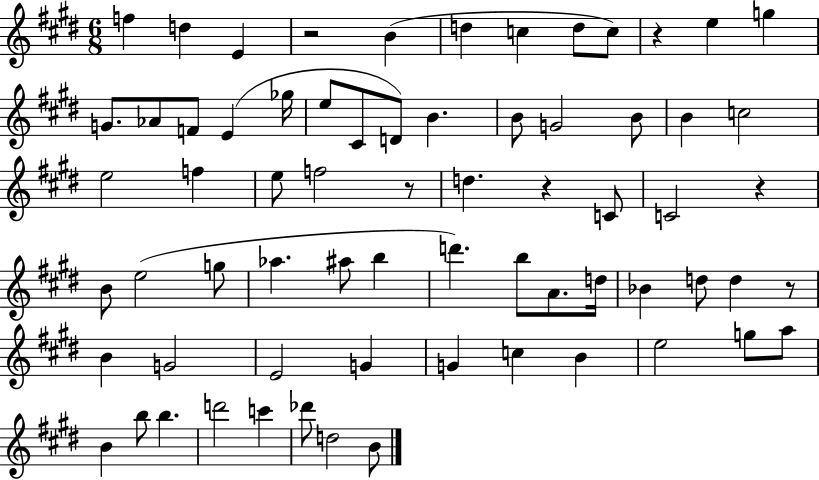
F5/q D5/q E4/q R/h B4/q D5/q C5/q D5/e C5/e R/q E5/q G5/q G4/e. Ab4/e F4/e E4/q Gb5/s E5/e C#4/e D4/e B4/q. B4/e G4/h B4/e B4/q C5/h E5/h F5/q E5/e F5/h R/e D5/q. R/q C4/e C4/h R/q B4/e E5/h G5/e Ab5/q. A#5/e B5/q D6/q. B5/e A4/e. D5/s Bb4/q D5/e D5/q R/e B4/q G4/h E4/h G4/q G4/q C5/q B4/q E5/h G5/e A5/e B4/q B5/e B5/q. D6/h C6/q Db6/e D5/h B4/e